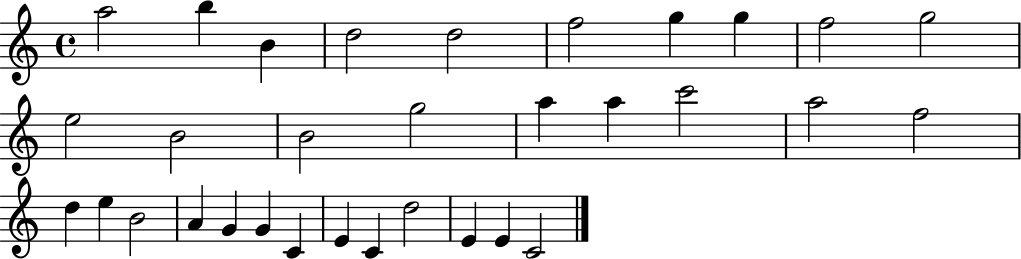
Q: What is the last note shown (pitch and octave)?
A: C4